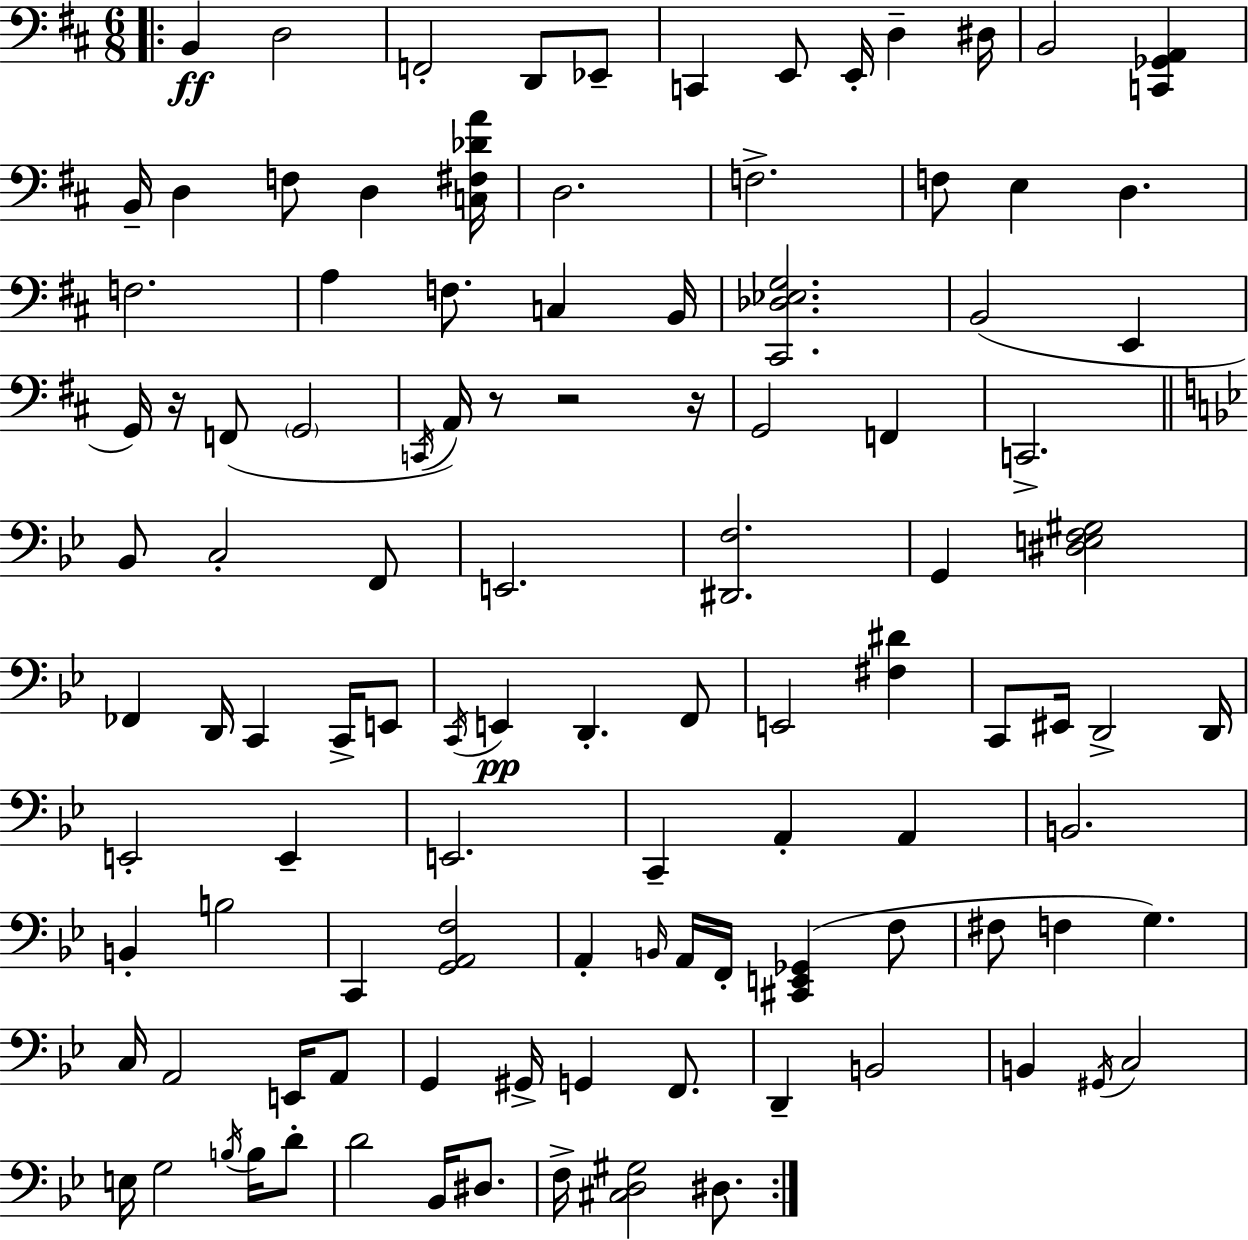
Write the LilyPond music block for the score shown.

{
  \clef bass
  \numericTimeSignature
  \time 6/8
  \key d \major
  \repeat volta 2 { \bar ".|:" b,4\ff d2 | f,2-. d,8 ees,8-- | c,4 e,8 e,16-. d4-- dis16 | b,2 <c, ges, a,>4 | \break b,16-- d4 f8 d4 <c fis des' a'>16 | d2. | f2.-> | f8 e4 d4. | \break f2. | a4 f8. c4 b,16 | <cis, des ees g>2. | b,2( e,4 | \break g,16) r16 f,8( \parenthesize g,2 | \acciaccatura { c,16 } a,16) r8 r2 r16 | g,2 f,4 | c,2.-> | \break \bar "||" \break \key bes \major bes,8 c2-. f,8 | e,2. | <dis, f>2. | g,4 <dis e f gis>2 | \break fes,4 d,16 c,4 c,16-> e,8 | \acciaccatura { c,16 }\pp e,4 d,4.-. f,8 | e,2 <fis dis'>4 | c,8 eis,16 d,2-> d,16 | \break e,2-. e,4-- | e,2. | c,4-- a,4-. a,4 | b,2. | \break b,4-. b2 | c,4 <g, a, f>2 | a,4-. \grace { b,16 } a,16 f,16-. <cis, e, ges,>4( f8 | fis8 f4 g4.) | \break c16 a,2 e,16 a,8 | g,4 gis,16-> g,4 f,8. | d,4-- b,2 | b,4 \acciaccatura { gis,16 } c2 | \break e16 g2 \acciaccatura { b16 } b16 d'8-. | d'2 bes,16 dis8. | f16-> <cis d gis>2 dis8. | }
}